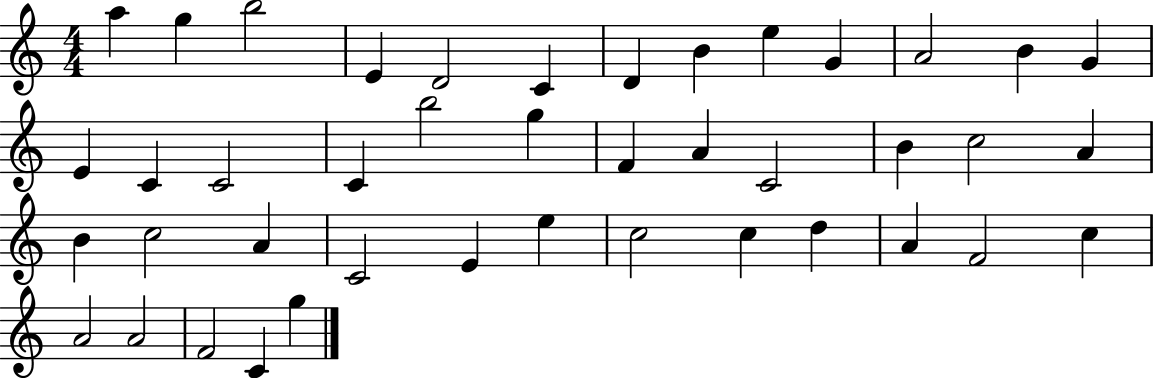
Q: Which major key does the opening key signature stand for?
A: C major